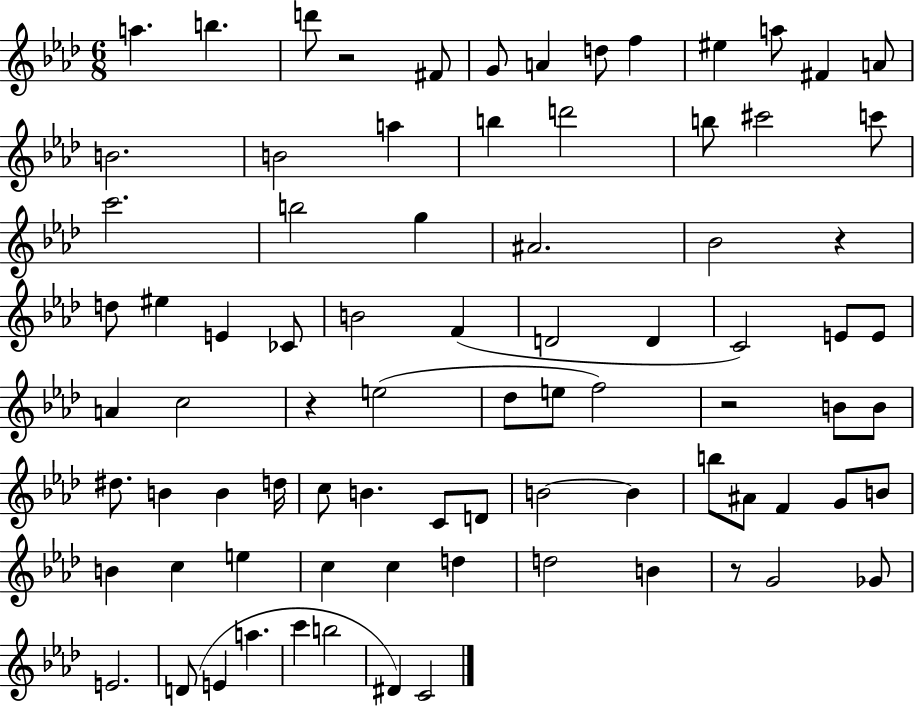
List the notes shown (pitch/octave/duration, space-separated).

A5/q. B5/q. D6/e R/h F#4/e G4/e A4/q D5/e F5/q E#5/q A5/e F#4/q A4/e B4/h. B4/h A5/q B5/q D6/h B5/e C#6/h C6/e C6/h. B5/h G5/q A#4/h. Bb4/h R/q D5/e E#5/q E4/q Cb4/e B4/h F4/q D4/h D4/q C4/h E4/e E4/e A4/q C5/h R/q E5/h Db5/e E5/e F5/h R/h B4/e B4/e D#5/e. B4/q B4/q D5/s C5/e B4/q. C4/e D4/e B4/h B4/q B5/e A#4/e F4/q G4/e B4/e B4/q C5/q E5/q C5/q C5/q D5/q D5/h B4/q R/e G4/h Gb4/e E4/h. D4/e E4/q A5/q. C6/q B5/h D#4/q C4/h